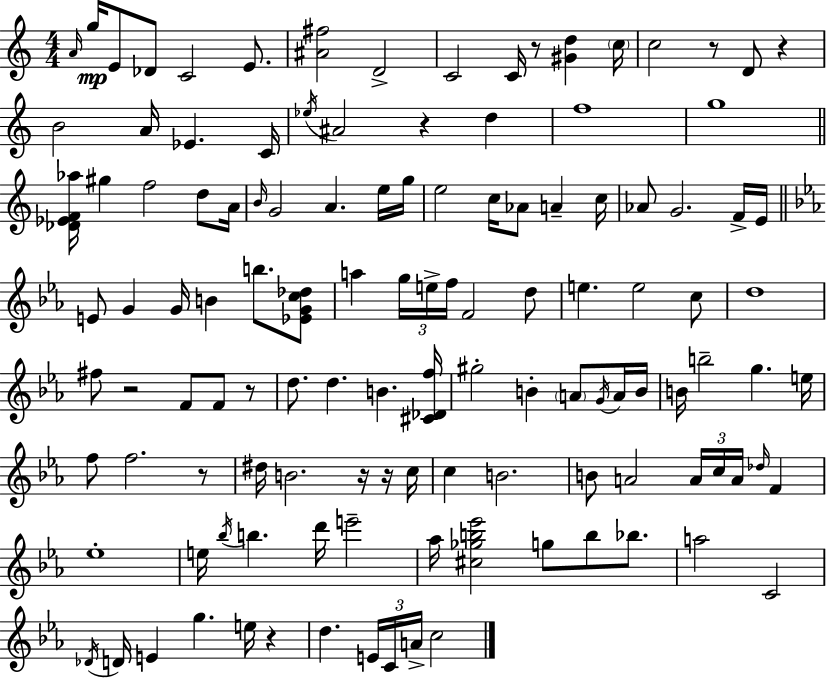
{
  \clef treble
  \numericTimeSignature
  \time 4/4
  \key c \major
  \grace { a'16 }\mp g''16 e'8 des'8 c'2 e'8. | <ais' fis''>2 d'2-> | c'2 c'16 r8 <gis' d''>4 \parenthesize c''16 | c''2 r8 d'8 r4 | \break b'2 a'16 ees'4. c'16 | \acciaccatura { ees''16 } ais'2 r4 d''4 | f''1 | g''1 | \break \bar "||" \break \key a \minor <des' ees' f' aes''>16 gis''4 f''2 d''8 a'16 | \grace { b'16 } g'2 a'4. e''16 g''16 | e''2 c''16 aes'8 a'4-- c''16 | aes'8 g'2. f'16-> e'16 | \break \bar "||" \break \key c \minor e'8 g'4 g'16 b'4 b''8. <ees' g' c'' des''>8 | a''4 \tuplet 3/2 { g''16 e''16-> f''16 } f'2 d''8 | e''4. e''2 c''8 | d''1 | \break fis''8 r2 f'8 f'8 r8 | d''8. d''4. b'4. <cis' des' f''>16 | gis''2-. b'4-. \parenthesize a'8 \acciaccatura { g'16 } a'16 b'16 | b'16 b''2-- g''4. e''16 | \break f''8 f''2. r8 | dis''16 b'2. r16 r16 c''16 | c''4 b'2. | b'8 a'2 \tuplet 3/2 { a'16 c''16 a'16 } \grace { des''16 } f'4 | \break ees''1-. | e''16 \acciaccatura { bes''16 } b''4. d'''16 e'''2-- | aes''16 <cis'' ges'' b'' ees'''>2 g''8 b''8 bes''8. | a''2 c'2 | \break \acciaccatura { des'16 } d'16 e'4 g''4. e''16 r4 | d''4. \tuplet 3/2 { e'16 c'16 a'16-> } c''2 | \bar "|."
}